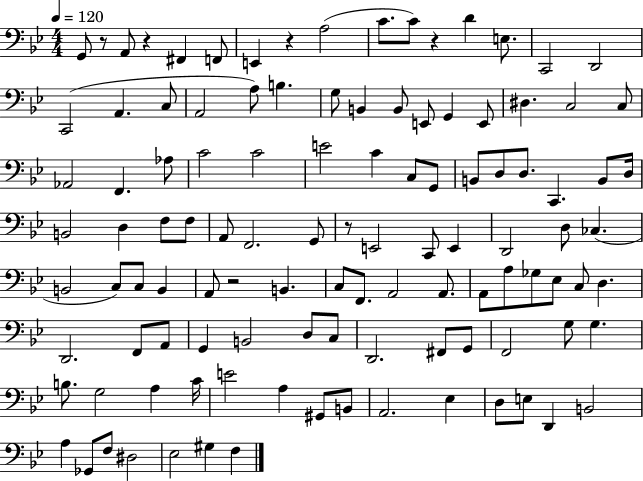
G2/e R/e A2/e R/q F#2/q F2/e E2/q R/q A3/h C4/e. C4/e R/q D4/q E3/e. C2/h D2/h C2/h A2/q. C3/e A2/h A3/e B3/q. G3/e B2/q B2/e E2/e G2/q E2/e D#3/q. C3/h C3/e Ab2/h F2/q. Ab3/e C4/h C4/h E4/h C4/q C3/e G2/e B2/e D3/e D3/e. C2/q. B2/e D3/s B2/h D3/q F3/e F3/e A2/e F2/h. G2/e R/e E2/h C2/e E2/q D2/h D3/e Cb3/q. B2/h C3/e C3/e B2/q A2/e R/h B2/q. C3/e F2/e. A2/h A2/e. A2/e A3/e Gb3/e Eb3/e C3/e D3/q. D2/h. F2/e A2/e G2/q B2/h D3/e C3/e D2/h. F#2/e G2/e F2/h G3/e G3/q. B3/e. G3/h A3/q C4/s E4/h A3/q G#2/e B2/e A2/h. Eb3/q D3/e E3/e D2/q B2/h A3/q Gb2/e F3/e D#3/h Eb3/h G#3/q F3/q